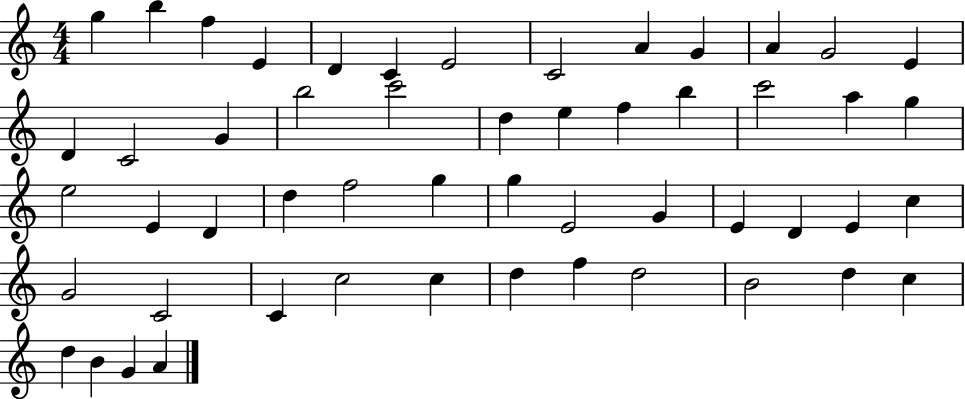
G5/q B5/q F5/q E4/q D4/q C4/q E4/h C4/h A4/q G4/q A4/q G4/h E4/q D4/q C4/h G4/q B5/h C6/h D5/q E5/q F5/q B5/q C6/h A5/q G5/q E5/h E4/q D4/q D5/q F5/h G5/q G5/q E4/h G4/q E4/q D4/q E4/q C5/q G4/h C4/h C4/q C5/h C5/q D5/q F5/q D5/h B4/h D5/q C5/q D5/q B4/q G4/q A4/q